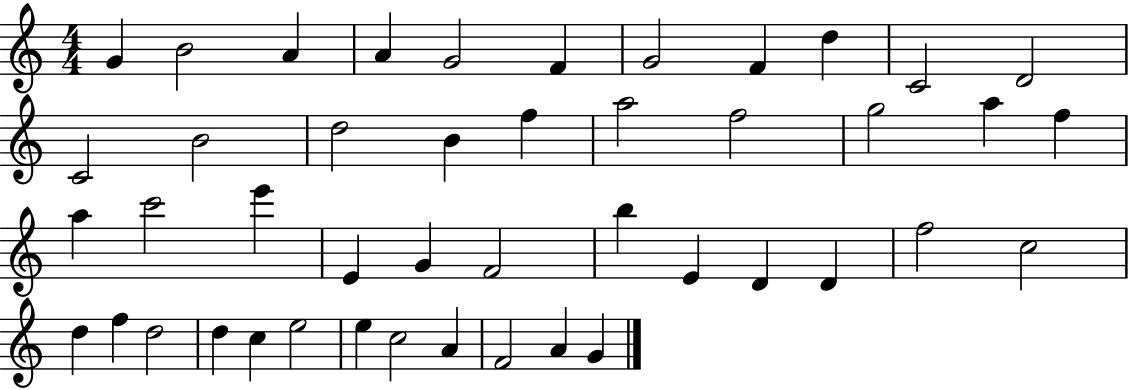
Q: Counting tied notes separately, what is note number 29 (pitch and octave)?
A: E4